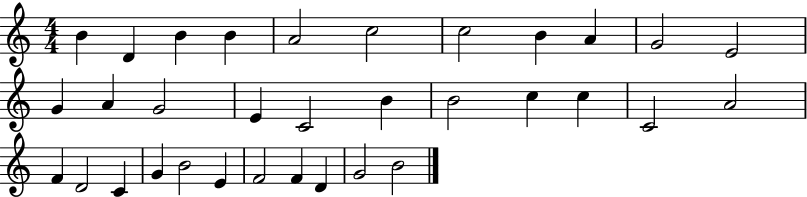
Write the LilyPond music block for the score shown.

{
  \clef treble
  \numericTimeSignature
  \time 4/4
  \key c \major
  b'4 d'4 b'4 b'4 | a'2 c''2 | c''2 b'4 a'4 | g'2 e'2 | \break g'4 a'4 g'2 | e'4 c'2 b'4 | b'2 c''4 c''4 | c'2 a'2 | \break f'4 d'2 c'4 | g'4 b'2 e'4 | f'2 f'4 d'4 | g'2 b'2 | \break \bar "|."
}